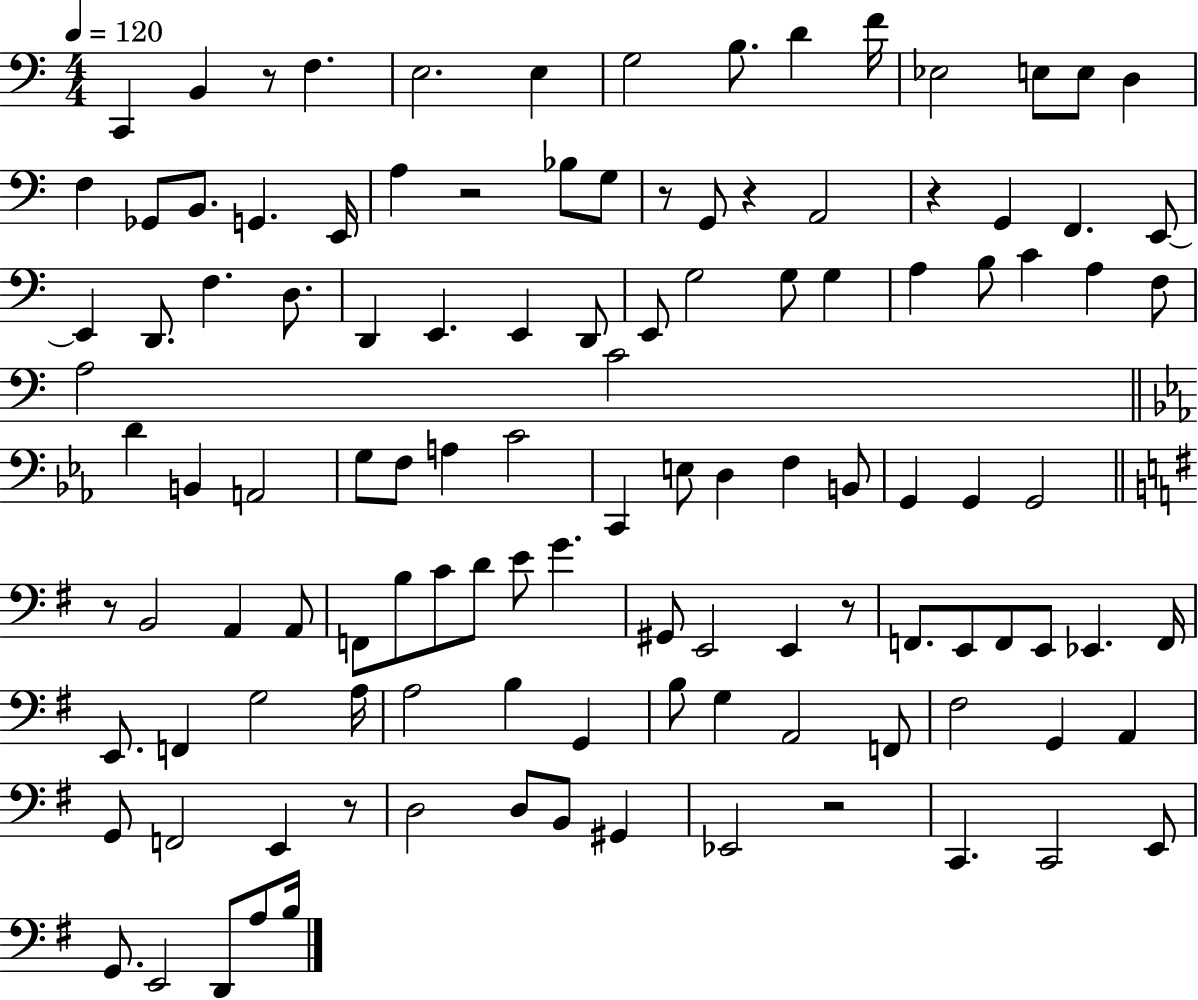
C2/q B2/q R/e F3/q. E3/h. E3/q G3/h B3/e. D4/q F4/s Eb3/h E3/e E3/e D3/q F3/q Gb2/e B2/e. G2/q. E2/s A3/q R/h Bb3/e G3/e R/e G2/e R/q A2/h R/q G2/q F2/q. E2/e E2/q D2/e. F3/q. D3/e. D2/q E2/q. E2/q D2/e E2/e G3/h G3/e G3/q A3/q B3/e C4/q A3/q F3/e A3/h C4/h D4/q B2/q A2/h G3/e F3/e A3/q C4/h C2/q E3/e D3/q F3/q B2/e G2/q G2/q G2/h R/e B2/h A2/q A2/e F2/e B3/e C4/e D4/e E4/e G4/q. G#2/e E2/h E2/q R/e F2/e. E2/e F2/e E2/e Eb2/q. F2/s E2/e. F2/q G3/h A3/s A3/h B3/q G2/q B3/e G3/q A2/h F2/e F#3/h G2/q A2/q G2/e F2/h E2/q R/e D3/h D3/e B2/e G#2/q Eb2/h R/h C2/q. C2/h E2/e G2/e. E2/h D2/e A3/e B3/s